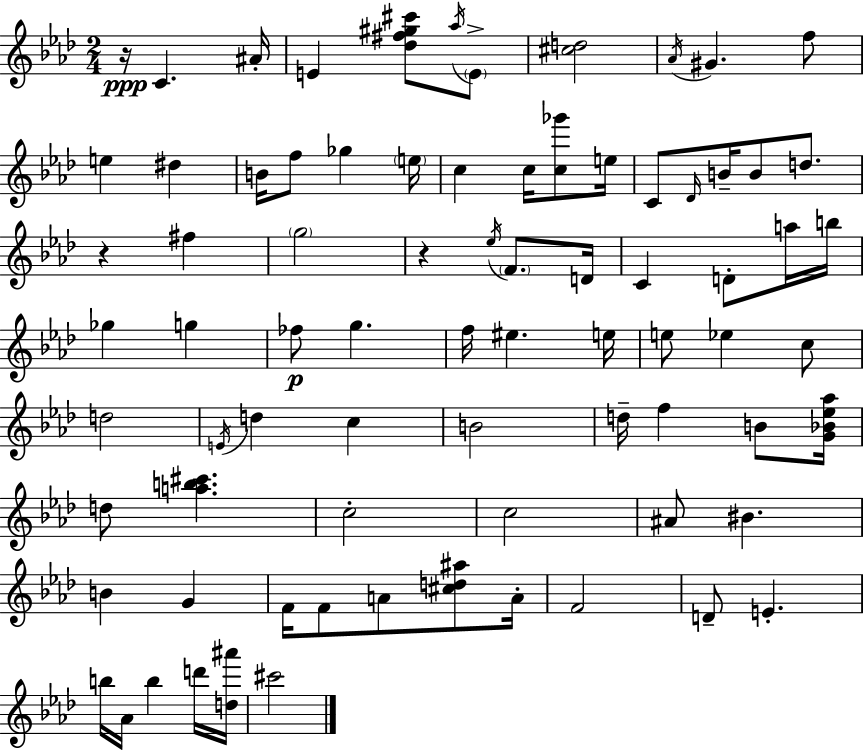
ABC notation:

X:1
T:
M:2/4
L:1/8
K:Ab
!ppp!z/2 C3 .^A/2 | =E2 [d^f^g^c'] {/a/2} !accent!=E | [^c=d]4 | {/A/2} ^G3 f |
=e2 ^d2 | =B/2 f _g2 =e/2 | c2 c/2 [c_g'] =e/2 | C {D/2} !tenuto!=B/2 =B =d3/2 |
z2 ^f2 | g4 | z2 {/e/2} F3/2 =D/2 | C2 .=D =a/2 =b/2 |
_g2 =g2 | !p!_f g3 | f/2 ^e3 =e/2 | =e _e2 c |
=d4 | {/=E/2} =d2 c2 | =B4 | !tenuto!=d/2 f2 =B [G_Bea]/2 |
=d [=a=b^c']3 | .c4 | c4 | ^A ^B3 |
=B2 G2 | F/2 F =A [^c=d^a] .=A/2 | F4 | !tenuto!=D .=E3 |
=b/2 A/2 =b2 =d'/2 [=d^a']/2 | ^c'4 |]